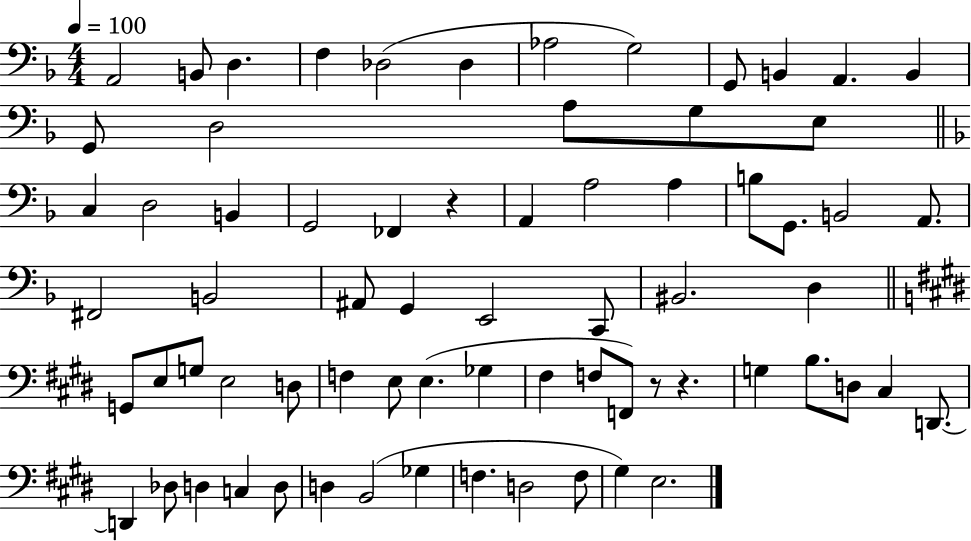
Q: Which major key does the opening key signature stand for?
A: F major